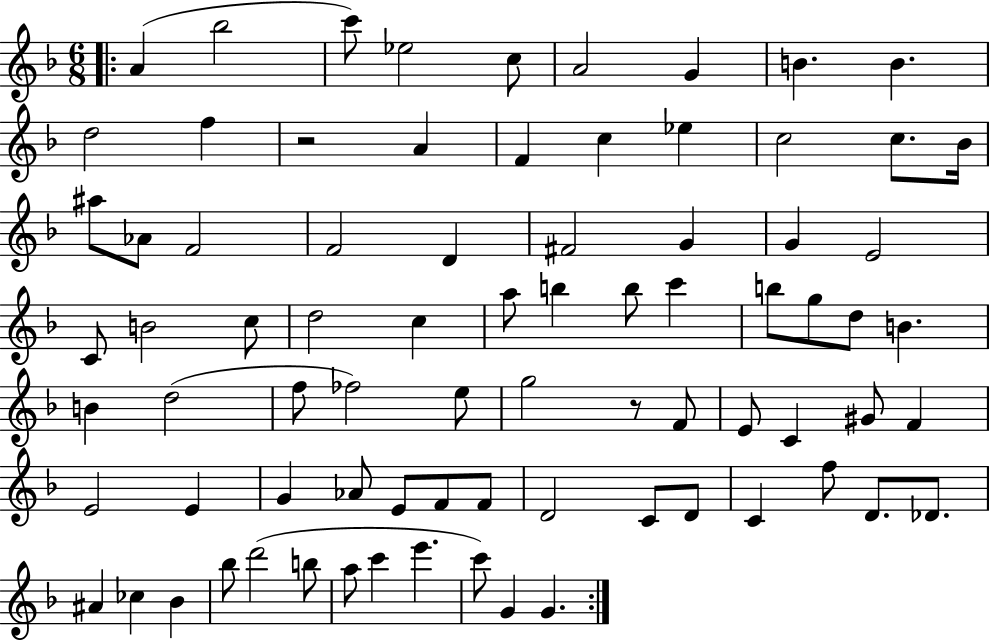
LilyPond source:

{
  \clef treble
  \numericTimeSignature
  \time 6/8
  \key f \major
  \repeat volta 2 { \bar ".|:" a'4( bes''2 | c'''8) ees''2 c''8 | a'2 g'4 | b'4. b'4. | \break d''2 f''4 | r2 a'4 | f'4 c''4 ees''4 | c''2 c''8. bes'16 | \break ais''8 aes'8 f'2 | f'2 d'4 | fis'2 g'4 | g'4 e'2 | \break c'8 b'2 c''8 | d''2 c''4 | a''8 b''4 b''8 c'''4 | b''8 g''8 d''8 b'4. | \break b'4 d''2( | f''8 fes''2) e''8 | g''2 r8 f'8 | e'8 c'4 gis'8 f'4 | \break e'2 e'4 | g'4 aes'8 e'8 f'8 f'8 | d'2 c'8 d'8 | c'4 f''8 d'8. des'8. | \break ais'4 ces''4 bes'4 | bes''8 d'''2( b''8 | a''8 c'''4 e'''4. | c'''8) g'4 g'4. | \break }
}